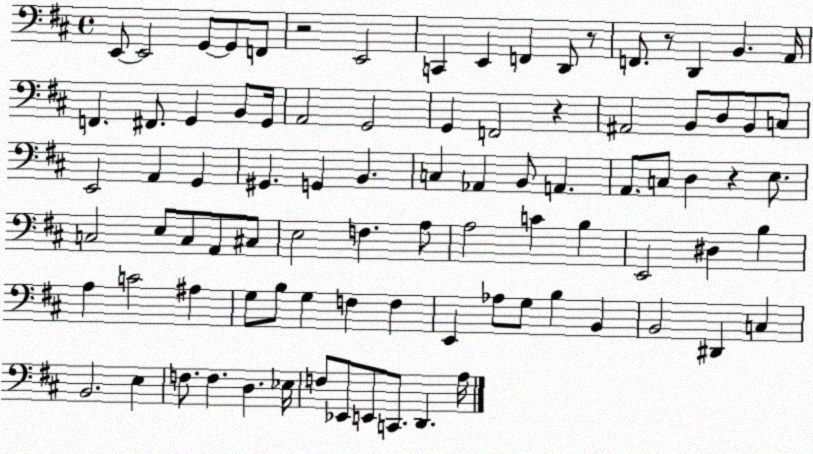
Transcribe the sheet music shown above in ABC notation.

X:1
T:
M:C
L:1/8
K:D clef=bass
E,,- E,,4 G,,- G,, =F,, | z4 E,,4 | =C,,2 E,,2 =F,,2 D,, z | =F,,3/2 z D,,2 B,,3 A,,/2 |
=F,,3 ^F,,3/2 G,,2 B,, G,,/2 | A,,4 G,,4 | G,,2 =F,,4 z2 | ^A,,4 B,, D, B,, =C, |
E,,4 A,,2 G,,2 | ^G,,3 =G,,2 B,,3 | =C,2 _A,,2 B,, =A,,3 | A,,3/2 =C, D,2 z2 E,3/2 |
=C,4 E, =C, A,, ^C, | E,4 =F,3 A, | A,4 =C2 B,2 | E,,4 ^D,2 B,2 |
A,2 =C4 ^A,2 | G, B, G,2 =F,2 =F,2 | E,,2 _A, G, B,2 B,,2 | B,,4 ^D,,2 =C,2 |
B,,6 E,2 | =F,3/2 =F,3 D,3 _E,/2 | =F, _E,, =E,, =C,,3/2 D,,3 A,/2 |]